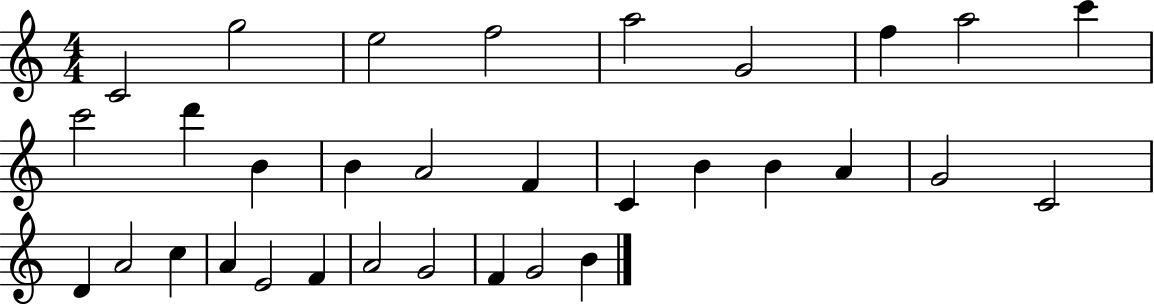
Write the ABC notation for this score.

X:1
T:
M:4/4
L:1/8
K:C
C4 g4 | e4 f4 | a4 G4 | f2 a4 c'2 |
c'4 d'2 B2 | B2 A4 F2 | C2 B2 B2 A2 | G4 C4 |
D2 A4 c2 | A2 E4 F2 | A4 G4 | F2 G4 B2 |]